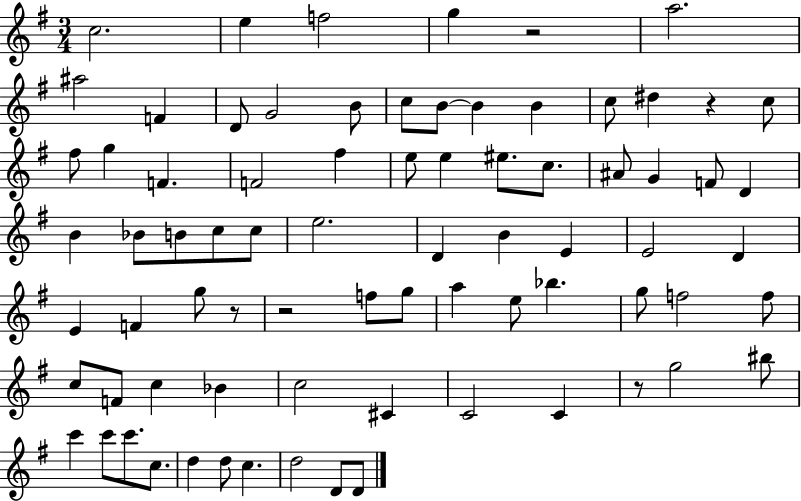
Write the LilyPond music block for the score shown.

{
  \clef treble
  \numericTimeSignature
  \time 3/4
  \key g \major
  c''2. | e''4 f''2 | g''4 r2 | a''2. | \break ais''2 f'4 | d'8 g'2 b'8 | c''8 b'8~ b'4 b'4 | c''8 dis''4 r4 c''8 | \break fis''8 g''4 f'4. | f'2 fis''4 | e''8 e''4 eis''8. c''8. | ais'8 g'4 f'8 d'4 | \break b'4 bes'8 b'8 c''8 c''8 | e''2. | d'4 b'4 e'4 | e'2 d'4 | \break e'4 f'4 g''8 r8 | r2 f''8 g''8 | a''4 e''8 bes''4. | g''8 f''2 f''8 | \break c''8 f'8 c''4 bes'4 | c''2 cis'4 | c'2 c'4 | r8 g''2 bis''8 | \break c'''4 c'''8 c'''8. c''8. | d''4 d''8 c''4. | d''2 d'8 d'8 | \bar "|."
}